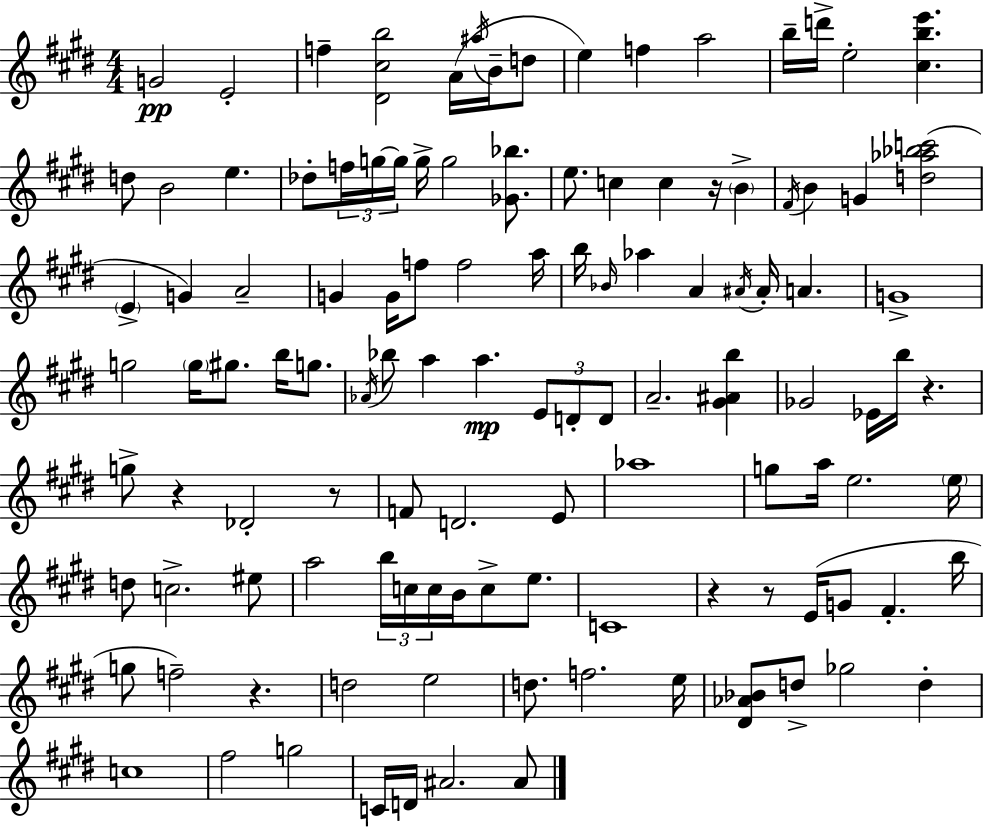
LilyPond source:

{
  \clef treble
  \numericTimeSignature
  \time 4/4
  \key e \major
  g'2\pp e'2-. | f''4-- <dis' cis'' b''>2 a'16( \acciaccatura { ais''16 } b'16-- d''8 | e''4) f''4 a''2 | b''16-- d'''16-> e''2-. <cis'' b'' e'''>4. | \break d''8 b'2 e''4. | des''8-. \tuplet 3/2 { f''16 g''16~ g''16 } g''16-> g''2 <ges' bes''>8. | e''8. c''4 c''4 r16 \parenthesize b'4-> | \acciaccatura { fis'16 } b'4 g'4 <d'' aes'' bes'' c'''>2( | \break \parenthesize e'4-> g'4) a'2-- | g'4 g'16 f''8 f''2 a''16 | b''16 \grace { bes'16 } aes''4 a'4 \acciaccatura { ais'16 } ais'16-. a'4. | g'1-> | \break g''2 \parenthesize g''16 gis''8. b''16 g''8. | \acciaccatura { aes'16 } bes''8 a''4 a''4.\mp \tuplet 3/2 { e'8 d'8-. d'8 } | a'2.-- <gis' ais' b''>4 | ges'2 ees'16 b''16 r4. | \break g''8-> r4 des'2-. r8 | f'8 d'2. e'8 | aes''1 | g''8 a''16 e''2. \parenthesize e''16 | \break d''8 c''2.-> eis''8 | a''2 \tuplet 3/2 { b''16 c''16 c''16 } b'16 c''8-> e''8. | c'1 | r4 r8 e'16( g'8 fis'4.-. b''16 | \break g''8 f''2--) r4. | d''2 e''2 | d''8. f''2. e''16 | <dis' aes' bes'>8 d''8-> ges''2 d''4-. | \break c''1 | fis''2 g''2 | c'16 d'16 ais'2. ais'8 | \bar "|."
}